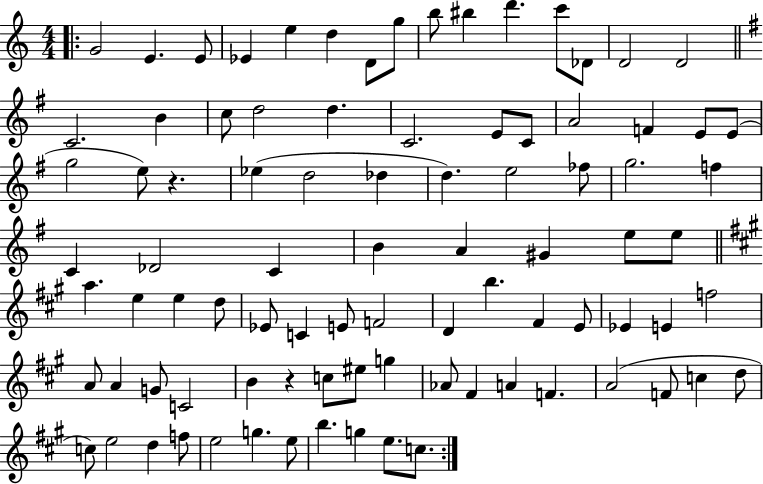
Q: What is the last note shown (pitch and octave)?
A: C5